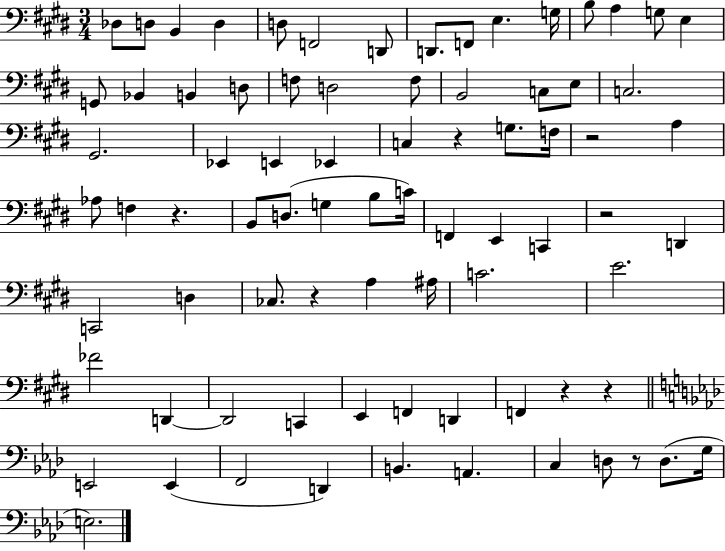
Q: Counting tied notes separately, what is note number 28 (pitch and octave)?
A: Eb2